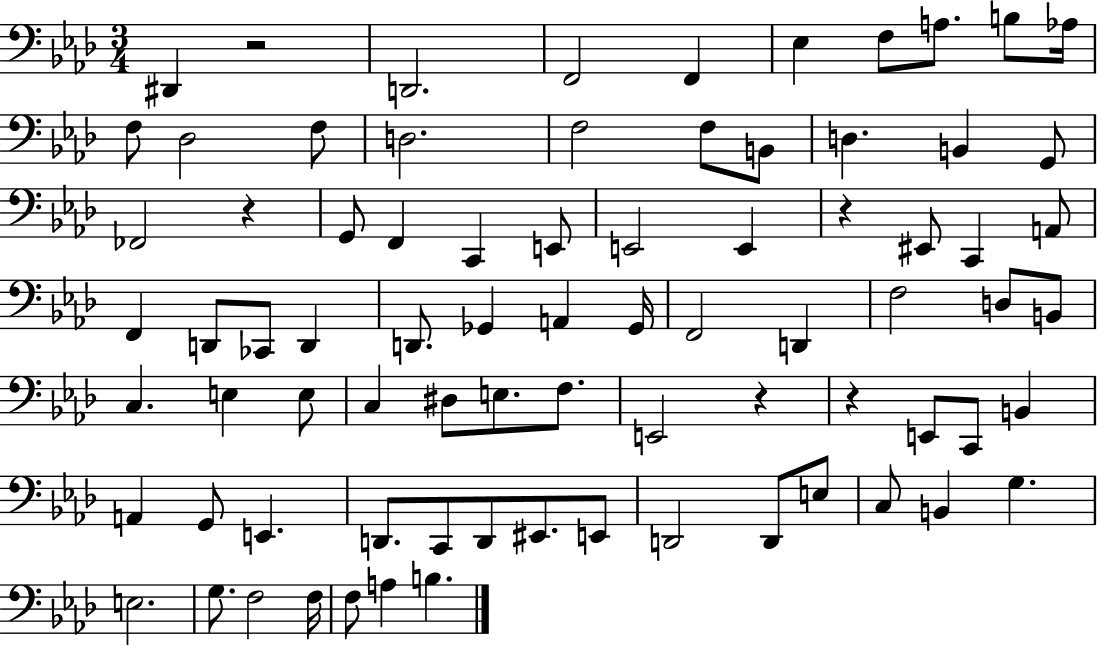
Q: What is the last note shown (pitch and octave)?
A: B3